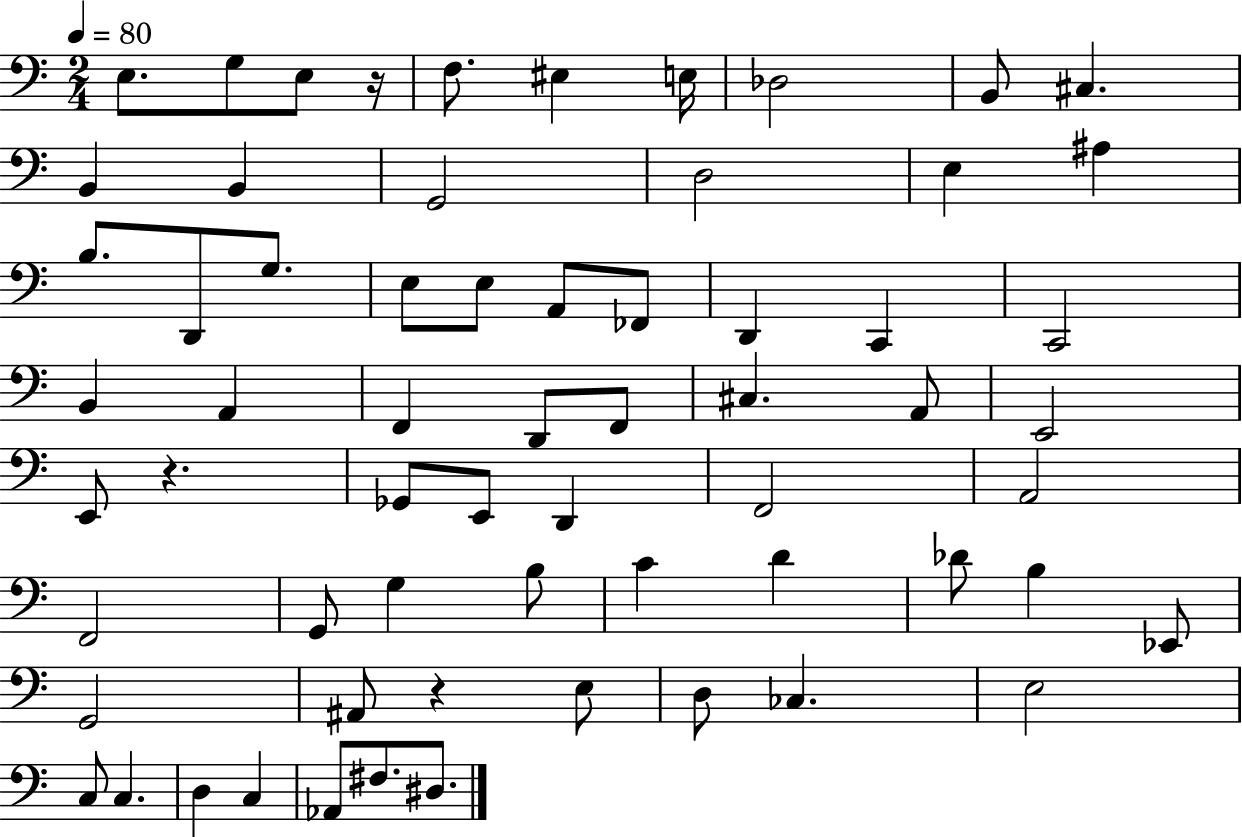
{
  \clef bass
  \numericTimeSignature
  \time 2/4
  \key c \major
  \tempo 4 = 80
  e8. g8 e8 r16 | f8. eis4 e16 | des2 | b,8 cis4. | \break b,4 b,4 | g,2 | d2 | e4 ais4 | \break b8. d,8 g8. | e8 e8 a,8 fes,8 | d,4 c,4 | c,2 | \break b,4 a,4 | f,4 d,8 f,8 | cis4. a,8 | e,2 | \break e,8 r4. | ges,8 e,8 d,4 | f,2 | a,2 | \break f,2 | g,8 g4 b8 | c'4 d'4 | des'8 b4 ees,8 | \break g,2 | ais,8 r4 e8 | d8 ces4. | e2 | \break c8 c4. | d4 c4 | aes,8 fis8. dis8. | \bar "|."
}